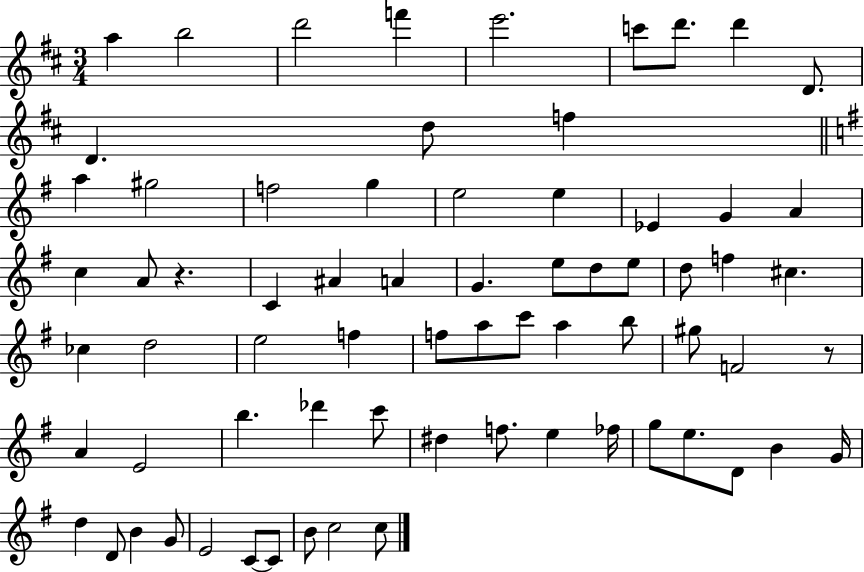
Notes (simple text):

A5/q B5/h D6/h F6/q E6/h. C6/e D6/e. D6/q D4/e. D4/q. D5/e F5/q A5/q G#5/h F5/h G5/q E5/h E5/q Eb4/q G4/q A4/q C5/q A4/e R/q. C4/q A#4/q A4/q G4/q. E5/e D5/e E5/e D5/e F5/q C#5/q. Cb5/q D5/h E5/h F5/q F5/e A5/e C6/e A5/q B5/e G#5/e F4/h R/e A4/q E4/h B5/q. Db6/q C6/e D#5/q F5/e. E5/q Fb5/s G5/e E5/e. D4/e B4/q G4/s D5/q D4/e B4/q G4/e E4/h C4/e C4/e B4/e C5/h C5/e